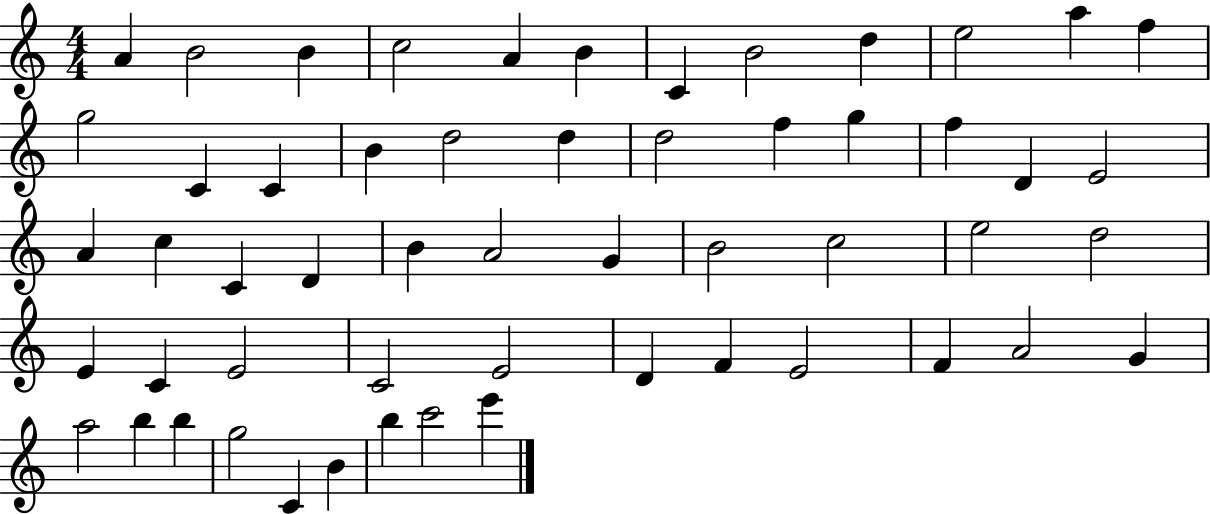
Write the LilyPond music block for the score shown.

{
  \clef treble
  \numericTimeSignature
  \time 4/4
  \key c \major
  a'4 b'2 b'4 | c''2 a'4 b'4 | c'4 b'2 d''4 | e''2 a''4 f''4 | \break g''2 c'4 c'4 | b'4 d''2 d''4 | d''2 f''4 g''4 | f''4 d'4 e'2 | \break a'4 c''4 c'4 d'4 | b'4 a'2 g'4 | b'2 c''2 | e''2 d''2 | \break e'4 c'4 e'2 | c'2 e'2 | d'4 f'4 e'2 | f'4 a'2 g'4 | \break a''2 b''4 b''4 | g''2 c'4 b'4 | b''4 c'''2 e'''4 | \bar "|."
}